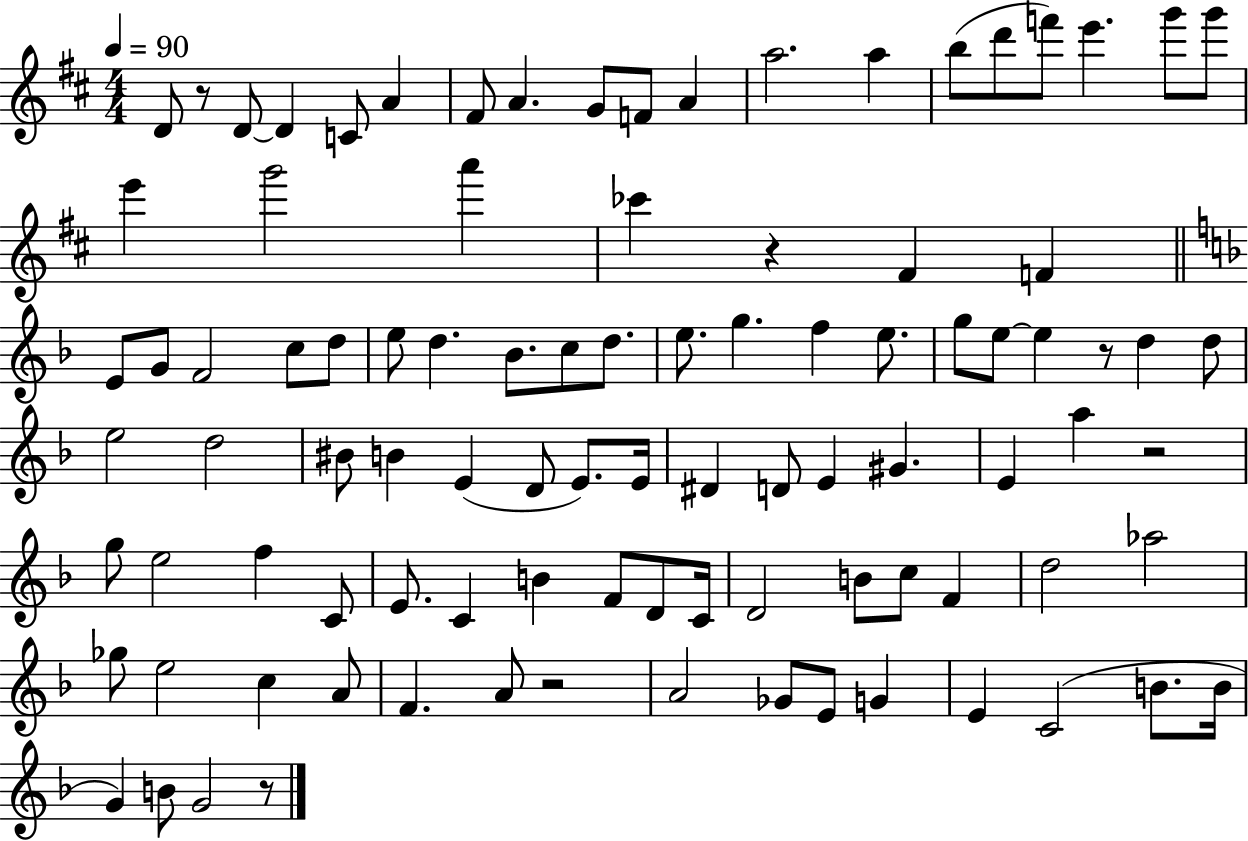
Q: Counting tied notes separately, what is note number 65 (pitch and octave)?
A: F4